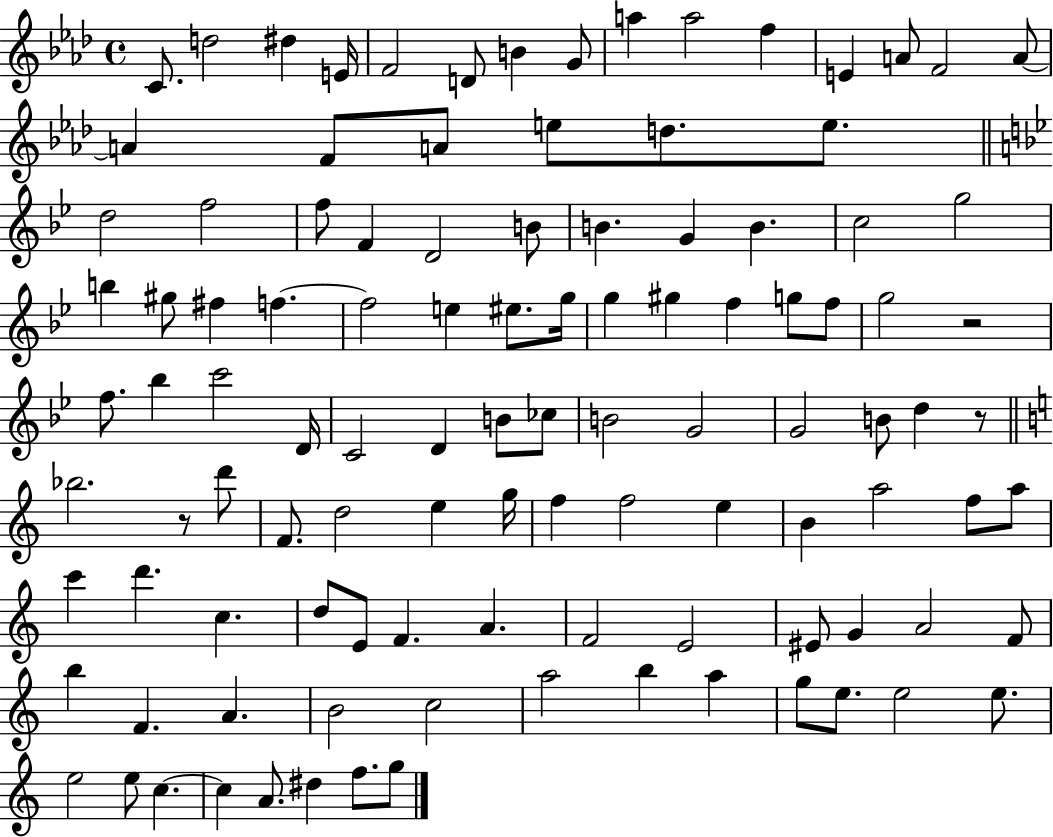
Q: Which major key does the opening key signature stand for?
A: Ab major